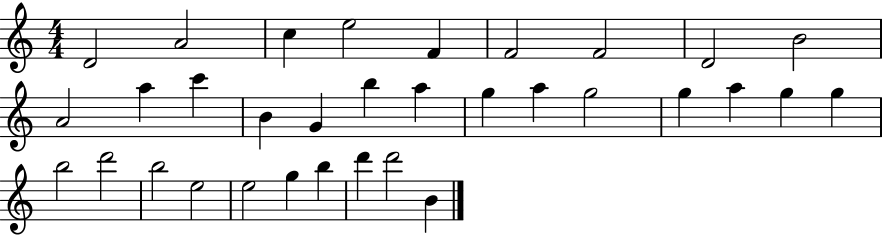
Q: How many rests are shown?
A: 0